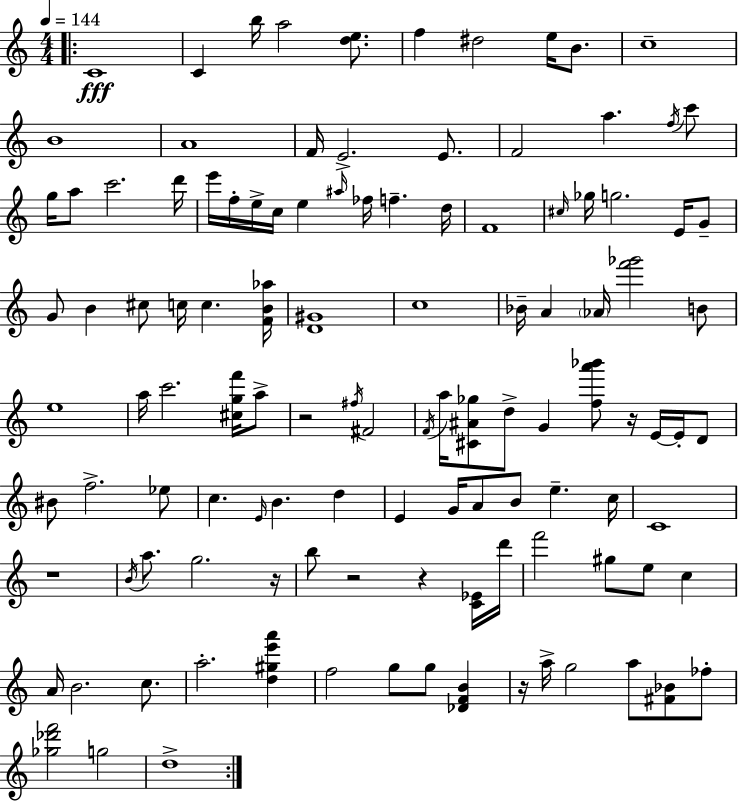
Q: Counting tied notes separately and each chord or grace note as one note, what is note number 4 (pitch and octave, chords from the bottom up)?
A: A5